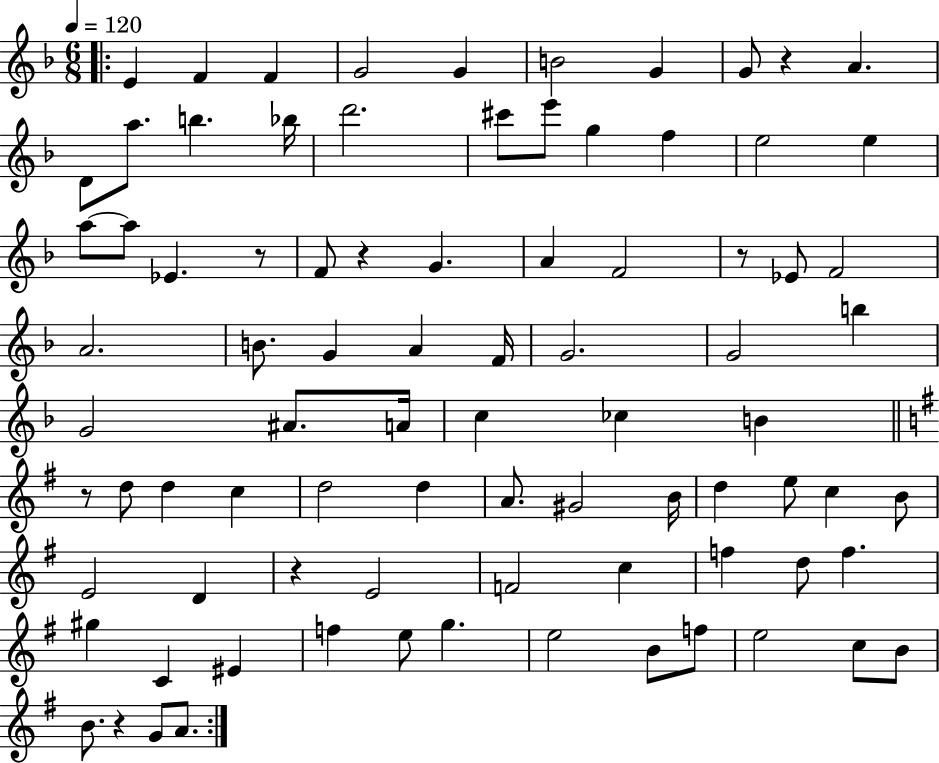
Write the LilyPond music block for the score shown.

{
  \clef treble
  \numericTimeSignature
  \time 6/8
  \key f \major
  \tempo 4 = 120
  \repeat volta 2 { \bar ".|:" e'4 f'4 f'4 | g'2 g'4 | b'2 g'4 | g'8 r4 a'4. | \break d'8 a''8. b''4. bes''16 | d'''2. | cis'''8 e'''8 g''4 f''4 | e''2 e''4 | \break a''8~ a''8 ees'4. r8 | f'8 r4 g'4. | a'4 f'2 | r8 ees'8 f'2 | \break a'2. | b'8. g'4 a'4 f'16 | g'2. | g'2 b''4 | \break g'2 ais'8. a'16 | c''4 ces''4 b'4 | \bar "||" \break \key g \major r8 d''8 d''4 c''4 | d''2 d''4 | a'8. gis'2 b'16 | d''4 e''8 c''4 b'8 | \break e'2 d'4 | r4 e'2 | f'2 c''4 | f''4 d''8 f''4. | \break gis''4 c'4 eis'4 | f''4 e''8 g''4. | e''2 b'8 f''8 | e''2 c''8 b'8 | \break b'8. r4 g'8 a'8. | }
}